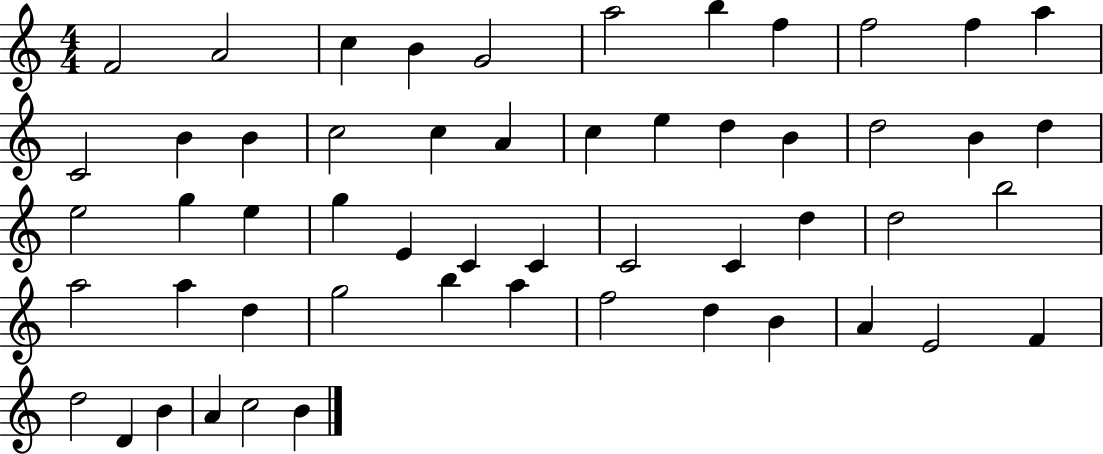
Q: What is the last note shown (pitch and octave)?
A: B4